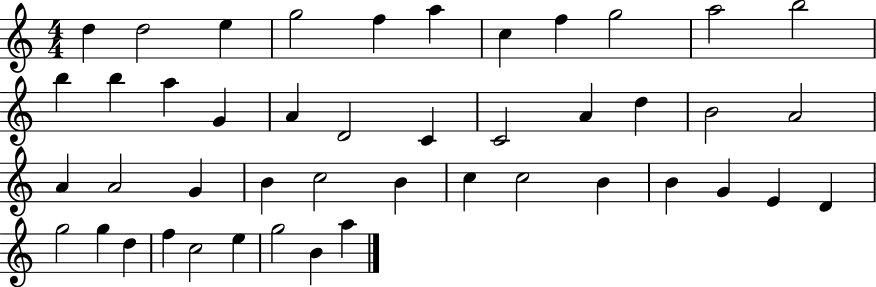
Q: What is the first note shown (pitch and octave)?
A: D5